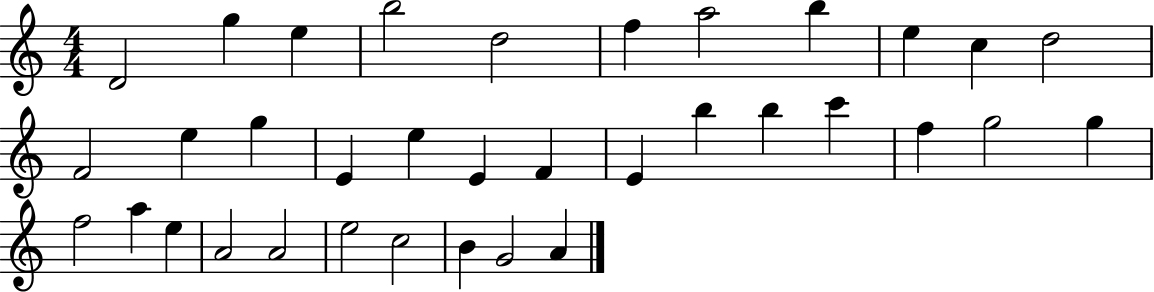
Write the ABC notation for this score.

X:1
T:
M:4/4
L:1/8
K:C
D4 g2 e2 | b4 d4 | f2 a4 b2 | e2 c2 d4 |
F4 e2 g2 | E2 e2 E2 F2 | E2 b2 b2 c'2 | f2 g4 g2 |
f4 a2 e2 | A4 A4 | e4 c4 | B2 G4 A2 |]